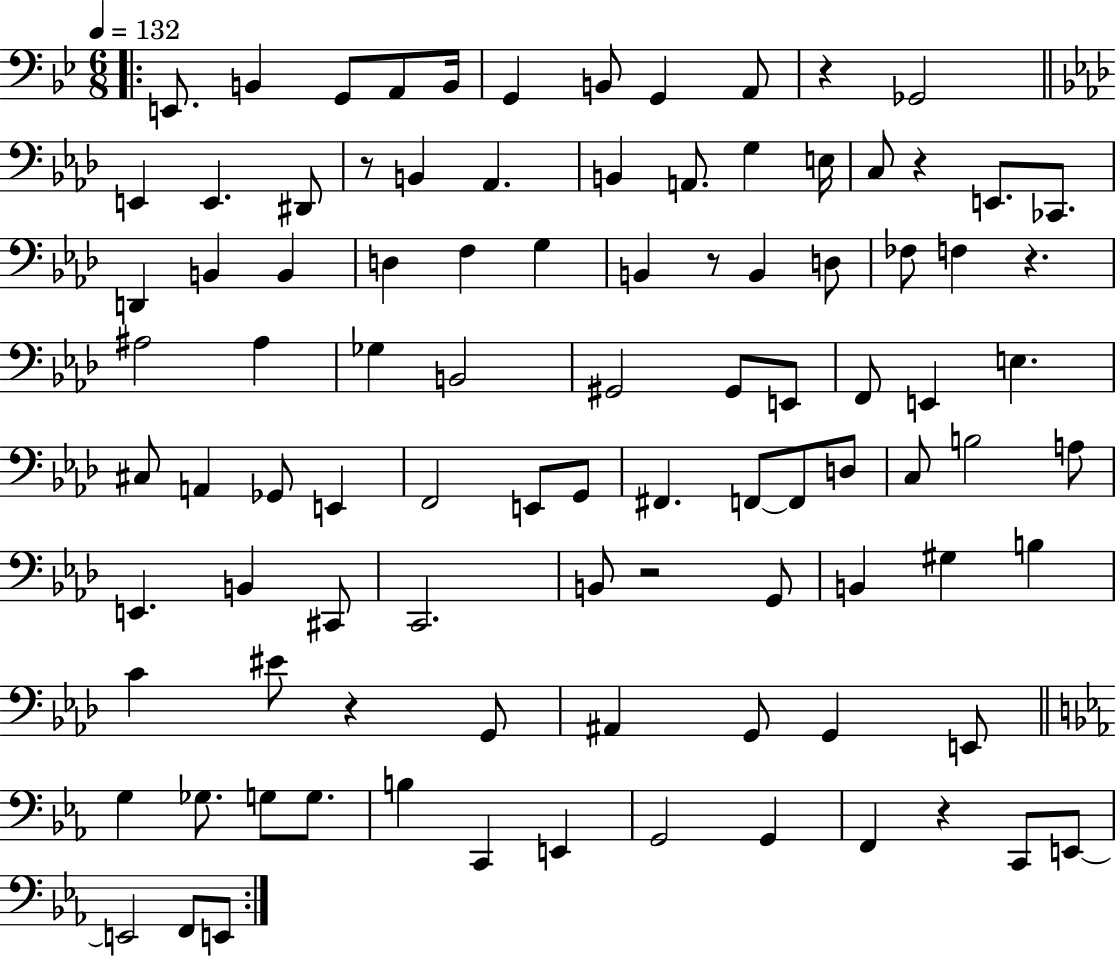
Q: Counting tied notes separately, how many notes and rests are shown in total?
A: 96